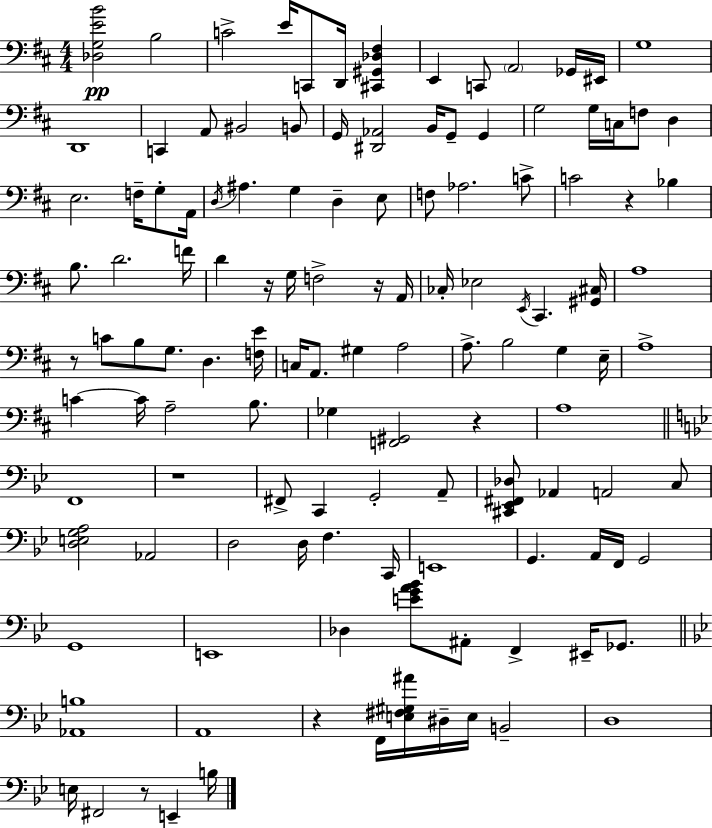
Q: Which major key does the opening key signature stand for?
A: D major